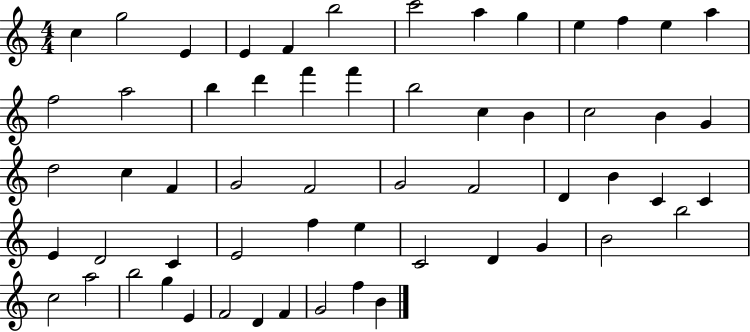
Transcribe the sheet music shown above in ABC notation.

X:1
T:
M:4/4
L:1/8
K:C
c2 g4 E2 | E2 F2 b4 | c'4 a2 g2 | e2 f2 e2 a2 |
f4 a4 | b2 d'2 f'2 f'2 | b4 c2 B2 | c4 B2 G2 |
d4 c2 F2 | G4 F4 | G4 F4 | D2 B2 C2 C2 |
E2 D4 C2 | E4 f2 e2 | C4 D2 G2 | B4 b4 |
c4 a4 | b4 g2 E2 | F4 D2 F2 | G4 f2 B2 |]